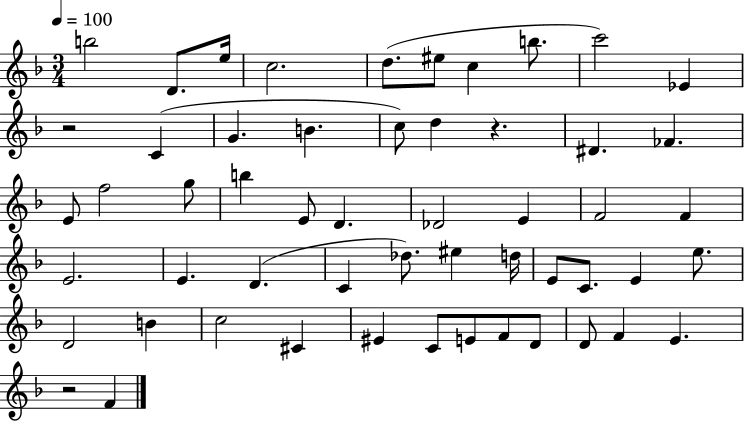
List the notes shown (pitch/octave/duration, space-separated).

B5/h D4/e. E5/s C5/h. D5/e. E#5/e C5/q B5/e. C6/h Eb4/q R/h C4/q G4/q. B4/q. C5/e D5/q R/q. D#4/q. Fb4/q. E4/e F5/h G5/e B5/q E4/e D4/q. Db4/h E4/q F4/h F4/q E4/h. E4/q. D4/q. C4/q Db5/e. E#5/q D5/s E4/e C4/e. E4/q E5/e. D4/h B4/q C5/h C#4/q E#4/q C4/e E4/e F4/e D4/e D4/e F4/q E4/q. R/h F4/q